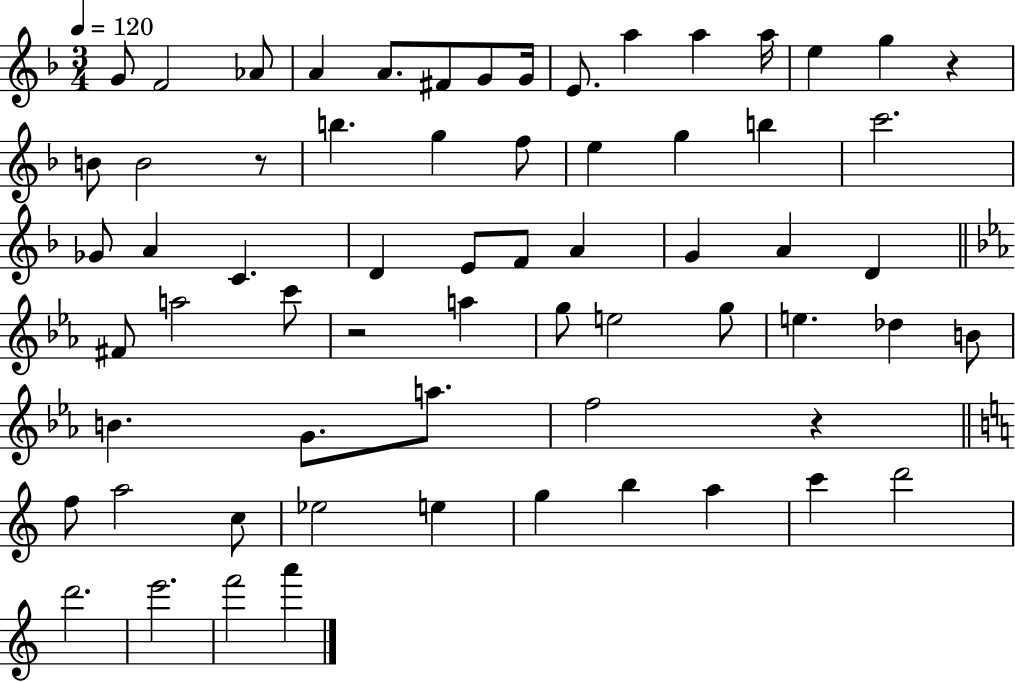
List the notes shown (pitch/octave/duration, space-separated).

G4/e F4/h Ab4/e A4/q A4/e. F#4/e G4/e G4/s E4/e. A5/q A5/q A5/s E5/q G5/q R/q B4/e B4/h R/e B5/q. G5/q F5/e E5/q G5/q B5/q C6/h. Gb4/e A4/q C4/q. D4/q E4/e F4/e A4/q G4/q A4/q D4/q F#4/e A5/h C6/e R/h A5/q G5/e E5/h G5/e E5/q. Db5/q B4/e B4/q. G4/e. A5/e. F5/h R/q F5/e A5/h C5/e Eb5/h E5/q G5/q B5/q A5/q C6/q D6/h D6/h. E6/h. F6/h A6/q